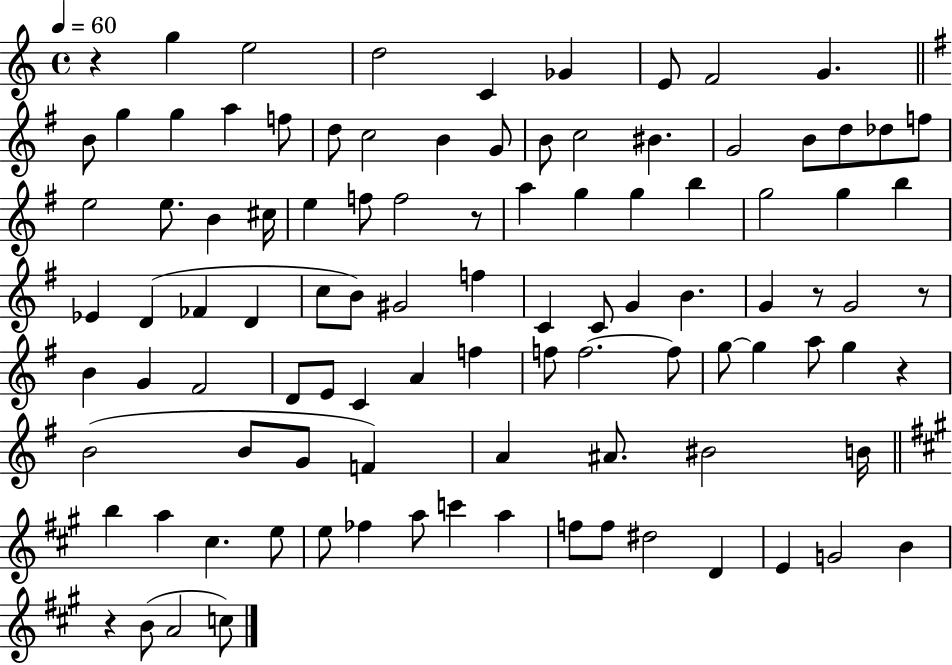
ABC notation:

X:1
T:
M:C
L:1/8
Q:1/4=60
K:C
z2 g2 e4 | d4 C2 _G2 | E F4 G3 ||
K:Em
B g2 g2 a2 =f | d c4 B2 G | B c4 ^B3 | G4 B d _d =f |
e4 e3/2 B2 ^c/2 | e2 =f =f4 z | a2 g2 g2 b2 | g4 g2 b2 |
_E2 (D2 _F2 D2 | c B) ^G4 =f2 | C2 C G2 B3 | G2 z G4 z |
B2 G2 F4 | D E C2 A2 =f2 | =f =f6- =f | g- g2 a g2 z2 |
(B4 B G =F2) | A2 ^A3/2 ^B4 =B/2 ||
K:A
b2 a2 c3 e | e _f2 a =c'2 a2 | =f =f ^d4 =D2 | E2 =G4 B2 |
z2 (B A4 =c) |]